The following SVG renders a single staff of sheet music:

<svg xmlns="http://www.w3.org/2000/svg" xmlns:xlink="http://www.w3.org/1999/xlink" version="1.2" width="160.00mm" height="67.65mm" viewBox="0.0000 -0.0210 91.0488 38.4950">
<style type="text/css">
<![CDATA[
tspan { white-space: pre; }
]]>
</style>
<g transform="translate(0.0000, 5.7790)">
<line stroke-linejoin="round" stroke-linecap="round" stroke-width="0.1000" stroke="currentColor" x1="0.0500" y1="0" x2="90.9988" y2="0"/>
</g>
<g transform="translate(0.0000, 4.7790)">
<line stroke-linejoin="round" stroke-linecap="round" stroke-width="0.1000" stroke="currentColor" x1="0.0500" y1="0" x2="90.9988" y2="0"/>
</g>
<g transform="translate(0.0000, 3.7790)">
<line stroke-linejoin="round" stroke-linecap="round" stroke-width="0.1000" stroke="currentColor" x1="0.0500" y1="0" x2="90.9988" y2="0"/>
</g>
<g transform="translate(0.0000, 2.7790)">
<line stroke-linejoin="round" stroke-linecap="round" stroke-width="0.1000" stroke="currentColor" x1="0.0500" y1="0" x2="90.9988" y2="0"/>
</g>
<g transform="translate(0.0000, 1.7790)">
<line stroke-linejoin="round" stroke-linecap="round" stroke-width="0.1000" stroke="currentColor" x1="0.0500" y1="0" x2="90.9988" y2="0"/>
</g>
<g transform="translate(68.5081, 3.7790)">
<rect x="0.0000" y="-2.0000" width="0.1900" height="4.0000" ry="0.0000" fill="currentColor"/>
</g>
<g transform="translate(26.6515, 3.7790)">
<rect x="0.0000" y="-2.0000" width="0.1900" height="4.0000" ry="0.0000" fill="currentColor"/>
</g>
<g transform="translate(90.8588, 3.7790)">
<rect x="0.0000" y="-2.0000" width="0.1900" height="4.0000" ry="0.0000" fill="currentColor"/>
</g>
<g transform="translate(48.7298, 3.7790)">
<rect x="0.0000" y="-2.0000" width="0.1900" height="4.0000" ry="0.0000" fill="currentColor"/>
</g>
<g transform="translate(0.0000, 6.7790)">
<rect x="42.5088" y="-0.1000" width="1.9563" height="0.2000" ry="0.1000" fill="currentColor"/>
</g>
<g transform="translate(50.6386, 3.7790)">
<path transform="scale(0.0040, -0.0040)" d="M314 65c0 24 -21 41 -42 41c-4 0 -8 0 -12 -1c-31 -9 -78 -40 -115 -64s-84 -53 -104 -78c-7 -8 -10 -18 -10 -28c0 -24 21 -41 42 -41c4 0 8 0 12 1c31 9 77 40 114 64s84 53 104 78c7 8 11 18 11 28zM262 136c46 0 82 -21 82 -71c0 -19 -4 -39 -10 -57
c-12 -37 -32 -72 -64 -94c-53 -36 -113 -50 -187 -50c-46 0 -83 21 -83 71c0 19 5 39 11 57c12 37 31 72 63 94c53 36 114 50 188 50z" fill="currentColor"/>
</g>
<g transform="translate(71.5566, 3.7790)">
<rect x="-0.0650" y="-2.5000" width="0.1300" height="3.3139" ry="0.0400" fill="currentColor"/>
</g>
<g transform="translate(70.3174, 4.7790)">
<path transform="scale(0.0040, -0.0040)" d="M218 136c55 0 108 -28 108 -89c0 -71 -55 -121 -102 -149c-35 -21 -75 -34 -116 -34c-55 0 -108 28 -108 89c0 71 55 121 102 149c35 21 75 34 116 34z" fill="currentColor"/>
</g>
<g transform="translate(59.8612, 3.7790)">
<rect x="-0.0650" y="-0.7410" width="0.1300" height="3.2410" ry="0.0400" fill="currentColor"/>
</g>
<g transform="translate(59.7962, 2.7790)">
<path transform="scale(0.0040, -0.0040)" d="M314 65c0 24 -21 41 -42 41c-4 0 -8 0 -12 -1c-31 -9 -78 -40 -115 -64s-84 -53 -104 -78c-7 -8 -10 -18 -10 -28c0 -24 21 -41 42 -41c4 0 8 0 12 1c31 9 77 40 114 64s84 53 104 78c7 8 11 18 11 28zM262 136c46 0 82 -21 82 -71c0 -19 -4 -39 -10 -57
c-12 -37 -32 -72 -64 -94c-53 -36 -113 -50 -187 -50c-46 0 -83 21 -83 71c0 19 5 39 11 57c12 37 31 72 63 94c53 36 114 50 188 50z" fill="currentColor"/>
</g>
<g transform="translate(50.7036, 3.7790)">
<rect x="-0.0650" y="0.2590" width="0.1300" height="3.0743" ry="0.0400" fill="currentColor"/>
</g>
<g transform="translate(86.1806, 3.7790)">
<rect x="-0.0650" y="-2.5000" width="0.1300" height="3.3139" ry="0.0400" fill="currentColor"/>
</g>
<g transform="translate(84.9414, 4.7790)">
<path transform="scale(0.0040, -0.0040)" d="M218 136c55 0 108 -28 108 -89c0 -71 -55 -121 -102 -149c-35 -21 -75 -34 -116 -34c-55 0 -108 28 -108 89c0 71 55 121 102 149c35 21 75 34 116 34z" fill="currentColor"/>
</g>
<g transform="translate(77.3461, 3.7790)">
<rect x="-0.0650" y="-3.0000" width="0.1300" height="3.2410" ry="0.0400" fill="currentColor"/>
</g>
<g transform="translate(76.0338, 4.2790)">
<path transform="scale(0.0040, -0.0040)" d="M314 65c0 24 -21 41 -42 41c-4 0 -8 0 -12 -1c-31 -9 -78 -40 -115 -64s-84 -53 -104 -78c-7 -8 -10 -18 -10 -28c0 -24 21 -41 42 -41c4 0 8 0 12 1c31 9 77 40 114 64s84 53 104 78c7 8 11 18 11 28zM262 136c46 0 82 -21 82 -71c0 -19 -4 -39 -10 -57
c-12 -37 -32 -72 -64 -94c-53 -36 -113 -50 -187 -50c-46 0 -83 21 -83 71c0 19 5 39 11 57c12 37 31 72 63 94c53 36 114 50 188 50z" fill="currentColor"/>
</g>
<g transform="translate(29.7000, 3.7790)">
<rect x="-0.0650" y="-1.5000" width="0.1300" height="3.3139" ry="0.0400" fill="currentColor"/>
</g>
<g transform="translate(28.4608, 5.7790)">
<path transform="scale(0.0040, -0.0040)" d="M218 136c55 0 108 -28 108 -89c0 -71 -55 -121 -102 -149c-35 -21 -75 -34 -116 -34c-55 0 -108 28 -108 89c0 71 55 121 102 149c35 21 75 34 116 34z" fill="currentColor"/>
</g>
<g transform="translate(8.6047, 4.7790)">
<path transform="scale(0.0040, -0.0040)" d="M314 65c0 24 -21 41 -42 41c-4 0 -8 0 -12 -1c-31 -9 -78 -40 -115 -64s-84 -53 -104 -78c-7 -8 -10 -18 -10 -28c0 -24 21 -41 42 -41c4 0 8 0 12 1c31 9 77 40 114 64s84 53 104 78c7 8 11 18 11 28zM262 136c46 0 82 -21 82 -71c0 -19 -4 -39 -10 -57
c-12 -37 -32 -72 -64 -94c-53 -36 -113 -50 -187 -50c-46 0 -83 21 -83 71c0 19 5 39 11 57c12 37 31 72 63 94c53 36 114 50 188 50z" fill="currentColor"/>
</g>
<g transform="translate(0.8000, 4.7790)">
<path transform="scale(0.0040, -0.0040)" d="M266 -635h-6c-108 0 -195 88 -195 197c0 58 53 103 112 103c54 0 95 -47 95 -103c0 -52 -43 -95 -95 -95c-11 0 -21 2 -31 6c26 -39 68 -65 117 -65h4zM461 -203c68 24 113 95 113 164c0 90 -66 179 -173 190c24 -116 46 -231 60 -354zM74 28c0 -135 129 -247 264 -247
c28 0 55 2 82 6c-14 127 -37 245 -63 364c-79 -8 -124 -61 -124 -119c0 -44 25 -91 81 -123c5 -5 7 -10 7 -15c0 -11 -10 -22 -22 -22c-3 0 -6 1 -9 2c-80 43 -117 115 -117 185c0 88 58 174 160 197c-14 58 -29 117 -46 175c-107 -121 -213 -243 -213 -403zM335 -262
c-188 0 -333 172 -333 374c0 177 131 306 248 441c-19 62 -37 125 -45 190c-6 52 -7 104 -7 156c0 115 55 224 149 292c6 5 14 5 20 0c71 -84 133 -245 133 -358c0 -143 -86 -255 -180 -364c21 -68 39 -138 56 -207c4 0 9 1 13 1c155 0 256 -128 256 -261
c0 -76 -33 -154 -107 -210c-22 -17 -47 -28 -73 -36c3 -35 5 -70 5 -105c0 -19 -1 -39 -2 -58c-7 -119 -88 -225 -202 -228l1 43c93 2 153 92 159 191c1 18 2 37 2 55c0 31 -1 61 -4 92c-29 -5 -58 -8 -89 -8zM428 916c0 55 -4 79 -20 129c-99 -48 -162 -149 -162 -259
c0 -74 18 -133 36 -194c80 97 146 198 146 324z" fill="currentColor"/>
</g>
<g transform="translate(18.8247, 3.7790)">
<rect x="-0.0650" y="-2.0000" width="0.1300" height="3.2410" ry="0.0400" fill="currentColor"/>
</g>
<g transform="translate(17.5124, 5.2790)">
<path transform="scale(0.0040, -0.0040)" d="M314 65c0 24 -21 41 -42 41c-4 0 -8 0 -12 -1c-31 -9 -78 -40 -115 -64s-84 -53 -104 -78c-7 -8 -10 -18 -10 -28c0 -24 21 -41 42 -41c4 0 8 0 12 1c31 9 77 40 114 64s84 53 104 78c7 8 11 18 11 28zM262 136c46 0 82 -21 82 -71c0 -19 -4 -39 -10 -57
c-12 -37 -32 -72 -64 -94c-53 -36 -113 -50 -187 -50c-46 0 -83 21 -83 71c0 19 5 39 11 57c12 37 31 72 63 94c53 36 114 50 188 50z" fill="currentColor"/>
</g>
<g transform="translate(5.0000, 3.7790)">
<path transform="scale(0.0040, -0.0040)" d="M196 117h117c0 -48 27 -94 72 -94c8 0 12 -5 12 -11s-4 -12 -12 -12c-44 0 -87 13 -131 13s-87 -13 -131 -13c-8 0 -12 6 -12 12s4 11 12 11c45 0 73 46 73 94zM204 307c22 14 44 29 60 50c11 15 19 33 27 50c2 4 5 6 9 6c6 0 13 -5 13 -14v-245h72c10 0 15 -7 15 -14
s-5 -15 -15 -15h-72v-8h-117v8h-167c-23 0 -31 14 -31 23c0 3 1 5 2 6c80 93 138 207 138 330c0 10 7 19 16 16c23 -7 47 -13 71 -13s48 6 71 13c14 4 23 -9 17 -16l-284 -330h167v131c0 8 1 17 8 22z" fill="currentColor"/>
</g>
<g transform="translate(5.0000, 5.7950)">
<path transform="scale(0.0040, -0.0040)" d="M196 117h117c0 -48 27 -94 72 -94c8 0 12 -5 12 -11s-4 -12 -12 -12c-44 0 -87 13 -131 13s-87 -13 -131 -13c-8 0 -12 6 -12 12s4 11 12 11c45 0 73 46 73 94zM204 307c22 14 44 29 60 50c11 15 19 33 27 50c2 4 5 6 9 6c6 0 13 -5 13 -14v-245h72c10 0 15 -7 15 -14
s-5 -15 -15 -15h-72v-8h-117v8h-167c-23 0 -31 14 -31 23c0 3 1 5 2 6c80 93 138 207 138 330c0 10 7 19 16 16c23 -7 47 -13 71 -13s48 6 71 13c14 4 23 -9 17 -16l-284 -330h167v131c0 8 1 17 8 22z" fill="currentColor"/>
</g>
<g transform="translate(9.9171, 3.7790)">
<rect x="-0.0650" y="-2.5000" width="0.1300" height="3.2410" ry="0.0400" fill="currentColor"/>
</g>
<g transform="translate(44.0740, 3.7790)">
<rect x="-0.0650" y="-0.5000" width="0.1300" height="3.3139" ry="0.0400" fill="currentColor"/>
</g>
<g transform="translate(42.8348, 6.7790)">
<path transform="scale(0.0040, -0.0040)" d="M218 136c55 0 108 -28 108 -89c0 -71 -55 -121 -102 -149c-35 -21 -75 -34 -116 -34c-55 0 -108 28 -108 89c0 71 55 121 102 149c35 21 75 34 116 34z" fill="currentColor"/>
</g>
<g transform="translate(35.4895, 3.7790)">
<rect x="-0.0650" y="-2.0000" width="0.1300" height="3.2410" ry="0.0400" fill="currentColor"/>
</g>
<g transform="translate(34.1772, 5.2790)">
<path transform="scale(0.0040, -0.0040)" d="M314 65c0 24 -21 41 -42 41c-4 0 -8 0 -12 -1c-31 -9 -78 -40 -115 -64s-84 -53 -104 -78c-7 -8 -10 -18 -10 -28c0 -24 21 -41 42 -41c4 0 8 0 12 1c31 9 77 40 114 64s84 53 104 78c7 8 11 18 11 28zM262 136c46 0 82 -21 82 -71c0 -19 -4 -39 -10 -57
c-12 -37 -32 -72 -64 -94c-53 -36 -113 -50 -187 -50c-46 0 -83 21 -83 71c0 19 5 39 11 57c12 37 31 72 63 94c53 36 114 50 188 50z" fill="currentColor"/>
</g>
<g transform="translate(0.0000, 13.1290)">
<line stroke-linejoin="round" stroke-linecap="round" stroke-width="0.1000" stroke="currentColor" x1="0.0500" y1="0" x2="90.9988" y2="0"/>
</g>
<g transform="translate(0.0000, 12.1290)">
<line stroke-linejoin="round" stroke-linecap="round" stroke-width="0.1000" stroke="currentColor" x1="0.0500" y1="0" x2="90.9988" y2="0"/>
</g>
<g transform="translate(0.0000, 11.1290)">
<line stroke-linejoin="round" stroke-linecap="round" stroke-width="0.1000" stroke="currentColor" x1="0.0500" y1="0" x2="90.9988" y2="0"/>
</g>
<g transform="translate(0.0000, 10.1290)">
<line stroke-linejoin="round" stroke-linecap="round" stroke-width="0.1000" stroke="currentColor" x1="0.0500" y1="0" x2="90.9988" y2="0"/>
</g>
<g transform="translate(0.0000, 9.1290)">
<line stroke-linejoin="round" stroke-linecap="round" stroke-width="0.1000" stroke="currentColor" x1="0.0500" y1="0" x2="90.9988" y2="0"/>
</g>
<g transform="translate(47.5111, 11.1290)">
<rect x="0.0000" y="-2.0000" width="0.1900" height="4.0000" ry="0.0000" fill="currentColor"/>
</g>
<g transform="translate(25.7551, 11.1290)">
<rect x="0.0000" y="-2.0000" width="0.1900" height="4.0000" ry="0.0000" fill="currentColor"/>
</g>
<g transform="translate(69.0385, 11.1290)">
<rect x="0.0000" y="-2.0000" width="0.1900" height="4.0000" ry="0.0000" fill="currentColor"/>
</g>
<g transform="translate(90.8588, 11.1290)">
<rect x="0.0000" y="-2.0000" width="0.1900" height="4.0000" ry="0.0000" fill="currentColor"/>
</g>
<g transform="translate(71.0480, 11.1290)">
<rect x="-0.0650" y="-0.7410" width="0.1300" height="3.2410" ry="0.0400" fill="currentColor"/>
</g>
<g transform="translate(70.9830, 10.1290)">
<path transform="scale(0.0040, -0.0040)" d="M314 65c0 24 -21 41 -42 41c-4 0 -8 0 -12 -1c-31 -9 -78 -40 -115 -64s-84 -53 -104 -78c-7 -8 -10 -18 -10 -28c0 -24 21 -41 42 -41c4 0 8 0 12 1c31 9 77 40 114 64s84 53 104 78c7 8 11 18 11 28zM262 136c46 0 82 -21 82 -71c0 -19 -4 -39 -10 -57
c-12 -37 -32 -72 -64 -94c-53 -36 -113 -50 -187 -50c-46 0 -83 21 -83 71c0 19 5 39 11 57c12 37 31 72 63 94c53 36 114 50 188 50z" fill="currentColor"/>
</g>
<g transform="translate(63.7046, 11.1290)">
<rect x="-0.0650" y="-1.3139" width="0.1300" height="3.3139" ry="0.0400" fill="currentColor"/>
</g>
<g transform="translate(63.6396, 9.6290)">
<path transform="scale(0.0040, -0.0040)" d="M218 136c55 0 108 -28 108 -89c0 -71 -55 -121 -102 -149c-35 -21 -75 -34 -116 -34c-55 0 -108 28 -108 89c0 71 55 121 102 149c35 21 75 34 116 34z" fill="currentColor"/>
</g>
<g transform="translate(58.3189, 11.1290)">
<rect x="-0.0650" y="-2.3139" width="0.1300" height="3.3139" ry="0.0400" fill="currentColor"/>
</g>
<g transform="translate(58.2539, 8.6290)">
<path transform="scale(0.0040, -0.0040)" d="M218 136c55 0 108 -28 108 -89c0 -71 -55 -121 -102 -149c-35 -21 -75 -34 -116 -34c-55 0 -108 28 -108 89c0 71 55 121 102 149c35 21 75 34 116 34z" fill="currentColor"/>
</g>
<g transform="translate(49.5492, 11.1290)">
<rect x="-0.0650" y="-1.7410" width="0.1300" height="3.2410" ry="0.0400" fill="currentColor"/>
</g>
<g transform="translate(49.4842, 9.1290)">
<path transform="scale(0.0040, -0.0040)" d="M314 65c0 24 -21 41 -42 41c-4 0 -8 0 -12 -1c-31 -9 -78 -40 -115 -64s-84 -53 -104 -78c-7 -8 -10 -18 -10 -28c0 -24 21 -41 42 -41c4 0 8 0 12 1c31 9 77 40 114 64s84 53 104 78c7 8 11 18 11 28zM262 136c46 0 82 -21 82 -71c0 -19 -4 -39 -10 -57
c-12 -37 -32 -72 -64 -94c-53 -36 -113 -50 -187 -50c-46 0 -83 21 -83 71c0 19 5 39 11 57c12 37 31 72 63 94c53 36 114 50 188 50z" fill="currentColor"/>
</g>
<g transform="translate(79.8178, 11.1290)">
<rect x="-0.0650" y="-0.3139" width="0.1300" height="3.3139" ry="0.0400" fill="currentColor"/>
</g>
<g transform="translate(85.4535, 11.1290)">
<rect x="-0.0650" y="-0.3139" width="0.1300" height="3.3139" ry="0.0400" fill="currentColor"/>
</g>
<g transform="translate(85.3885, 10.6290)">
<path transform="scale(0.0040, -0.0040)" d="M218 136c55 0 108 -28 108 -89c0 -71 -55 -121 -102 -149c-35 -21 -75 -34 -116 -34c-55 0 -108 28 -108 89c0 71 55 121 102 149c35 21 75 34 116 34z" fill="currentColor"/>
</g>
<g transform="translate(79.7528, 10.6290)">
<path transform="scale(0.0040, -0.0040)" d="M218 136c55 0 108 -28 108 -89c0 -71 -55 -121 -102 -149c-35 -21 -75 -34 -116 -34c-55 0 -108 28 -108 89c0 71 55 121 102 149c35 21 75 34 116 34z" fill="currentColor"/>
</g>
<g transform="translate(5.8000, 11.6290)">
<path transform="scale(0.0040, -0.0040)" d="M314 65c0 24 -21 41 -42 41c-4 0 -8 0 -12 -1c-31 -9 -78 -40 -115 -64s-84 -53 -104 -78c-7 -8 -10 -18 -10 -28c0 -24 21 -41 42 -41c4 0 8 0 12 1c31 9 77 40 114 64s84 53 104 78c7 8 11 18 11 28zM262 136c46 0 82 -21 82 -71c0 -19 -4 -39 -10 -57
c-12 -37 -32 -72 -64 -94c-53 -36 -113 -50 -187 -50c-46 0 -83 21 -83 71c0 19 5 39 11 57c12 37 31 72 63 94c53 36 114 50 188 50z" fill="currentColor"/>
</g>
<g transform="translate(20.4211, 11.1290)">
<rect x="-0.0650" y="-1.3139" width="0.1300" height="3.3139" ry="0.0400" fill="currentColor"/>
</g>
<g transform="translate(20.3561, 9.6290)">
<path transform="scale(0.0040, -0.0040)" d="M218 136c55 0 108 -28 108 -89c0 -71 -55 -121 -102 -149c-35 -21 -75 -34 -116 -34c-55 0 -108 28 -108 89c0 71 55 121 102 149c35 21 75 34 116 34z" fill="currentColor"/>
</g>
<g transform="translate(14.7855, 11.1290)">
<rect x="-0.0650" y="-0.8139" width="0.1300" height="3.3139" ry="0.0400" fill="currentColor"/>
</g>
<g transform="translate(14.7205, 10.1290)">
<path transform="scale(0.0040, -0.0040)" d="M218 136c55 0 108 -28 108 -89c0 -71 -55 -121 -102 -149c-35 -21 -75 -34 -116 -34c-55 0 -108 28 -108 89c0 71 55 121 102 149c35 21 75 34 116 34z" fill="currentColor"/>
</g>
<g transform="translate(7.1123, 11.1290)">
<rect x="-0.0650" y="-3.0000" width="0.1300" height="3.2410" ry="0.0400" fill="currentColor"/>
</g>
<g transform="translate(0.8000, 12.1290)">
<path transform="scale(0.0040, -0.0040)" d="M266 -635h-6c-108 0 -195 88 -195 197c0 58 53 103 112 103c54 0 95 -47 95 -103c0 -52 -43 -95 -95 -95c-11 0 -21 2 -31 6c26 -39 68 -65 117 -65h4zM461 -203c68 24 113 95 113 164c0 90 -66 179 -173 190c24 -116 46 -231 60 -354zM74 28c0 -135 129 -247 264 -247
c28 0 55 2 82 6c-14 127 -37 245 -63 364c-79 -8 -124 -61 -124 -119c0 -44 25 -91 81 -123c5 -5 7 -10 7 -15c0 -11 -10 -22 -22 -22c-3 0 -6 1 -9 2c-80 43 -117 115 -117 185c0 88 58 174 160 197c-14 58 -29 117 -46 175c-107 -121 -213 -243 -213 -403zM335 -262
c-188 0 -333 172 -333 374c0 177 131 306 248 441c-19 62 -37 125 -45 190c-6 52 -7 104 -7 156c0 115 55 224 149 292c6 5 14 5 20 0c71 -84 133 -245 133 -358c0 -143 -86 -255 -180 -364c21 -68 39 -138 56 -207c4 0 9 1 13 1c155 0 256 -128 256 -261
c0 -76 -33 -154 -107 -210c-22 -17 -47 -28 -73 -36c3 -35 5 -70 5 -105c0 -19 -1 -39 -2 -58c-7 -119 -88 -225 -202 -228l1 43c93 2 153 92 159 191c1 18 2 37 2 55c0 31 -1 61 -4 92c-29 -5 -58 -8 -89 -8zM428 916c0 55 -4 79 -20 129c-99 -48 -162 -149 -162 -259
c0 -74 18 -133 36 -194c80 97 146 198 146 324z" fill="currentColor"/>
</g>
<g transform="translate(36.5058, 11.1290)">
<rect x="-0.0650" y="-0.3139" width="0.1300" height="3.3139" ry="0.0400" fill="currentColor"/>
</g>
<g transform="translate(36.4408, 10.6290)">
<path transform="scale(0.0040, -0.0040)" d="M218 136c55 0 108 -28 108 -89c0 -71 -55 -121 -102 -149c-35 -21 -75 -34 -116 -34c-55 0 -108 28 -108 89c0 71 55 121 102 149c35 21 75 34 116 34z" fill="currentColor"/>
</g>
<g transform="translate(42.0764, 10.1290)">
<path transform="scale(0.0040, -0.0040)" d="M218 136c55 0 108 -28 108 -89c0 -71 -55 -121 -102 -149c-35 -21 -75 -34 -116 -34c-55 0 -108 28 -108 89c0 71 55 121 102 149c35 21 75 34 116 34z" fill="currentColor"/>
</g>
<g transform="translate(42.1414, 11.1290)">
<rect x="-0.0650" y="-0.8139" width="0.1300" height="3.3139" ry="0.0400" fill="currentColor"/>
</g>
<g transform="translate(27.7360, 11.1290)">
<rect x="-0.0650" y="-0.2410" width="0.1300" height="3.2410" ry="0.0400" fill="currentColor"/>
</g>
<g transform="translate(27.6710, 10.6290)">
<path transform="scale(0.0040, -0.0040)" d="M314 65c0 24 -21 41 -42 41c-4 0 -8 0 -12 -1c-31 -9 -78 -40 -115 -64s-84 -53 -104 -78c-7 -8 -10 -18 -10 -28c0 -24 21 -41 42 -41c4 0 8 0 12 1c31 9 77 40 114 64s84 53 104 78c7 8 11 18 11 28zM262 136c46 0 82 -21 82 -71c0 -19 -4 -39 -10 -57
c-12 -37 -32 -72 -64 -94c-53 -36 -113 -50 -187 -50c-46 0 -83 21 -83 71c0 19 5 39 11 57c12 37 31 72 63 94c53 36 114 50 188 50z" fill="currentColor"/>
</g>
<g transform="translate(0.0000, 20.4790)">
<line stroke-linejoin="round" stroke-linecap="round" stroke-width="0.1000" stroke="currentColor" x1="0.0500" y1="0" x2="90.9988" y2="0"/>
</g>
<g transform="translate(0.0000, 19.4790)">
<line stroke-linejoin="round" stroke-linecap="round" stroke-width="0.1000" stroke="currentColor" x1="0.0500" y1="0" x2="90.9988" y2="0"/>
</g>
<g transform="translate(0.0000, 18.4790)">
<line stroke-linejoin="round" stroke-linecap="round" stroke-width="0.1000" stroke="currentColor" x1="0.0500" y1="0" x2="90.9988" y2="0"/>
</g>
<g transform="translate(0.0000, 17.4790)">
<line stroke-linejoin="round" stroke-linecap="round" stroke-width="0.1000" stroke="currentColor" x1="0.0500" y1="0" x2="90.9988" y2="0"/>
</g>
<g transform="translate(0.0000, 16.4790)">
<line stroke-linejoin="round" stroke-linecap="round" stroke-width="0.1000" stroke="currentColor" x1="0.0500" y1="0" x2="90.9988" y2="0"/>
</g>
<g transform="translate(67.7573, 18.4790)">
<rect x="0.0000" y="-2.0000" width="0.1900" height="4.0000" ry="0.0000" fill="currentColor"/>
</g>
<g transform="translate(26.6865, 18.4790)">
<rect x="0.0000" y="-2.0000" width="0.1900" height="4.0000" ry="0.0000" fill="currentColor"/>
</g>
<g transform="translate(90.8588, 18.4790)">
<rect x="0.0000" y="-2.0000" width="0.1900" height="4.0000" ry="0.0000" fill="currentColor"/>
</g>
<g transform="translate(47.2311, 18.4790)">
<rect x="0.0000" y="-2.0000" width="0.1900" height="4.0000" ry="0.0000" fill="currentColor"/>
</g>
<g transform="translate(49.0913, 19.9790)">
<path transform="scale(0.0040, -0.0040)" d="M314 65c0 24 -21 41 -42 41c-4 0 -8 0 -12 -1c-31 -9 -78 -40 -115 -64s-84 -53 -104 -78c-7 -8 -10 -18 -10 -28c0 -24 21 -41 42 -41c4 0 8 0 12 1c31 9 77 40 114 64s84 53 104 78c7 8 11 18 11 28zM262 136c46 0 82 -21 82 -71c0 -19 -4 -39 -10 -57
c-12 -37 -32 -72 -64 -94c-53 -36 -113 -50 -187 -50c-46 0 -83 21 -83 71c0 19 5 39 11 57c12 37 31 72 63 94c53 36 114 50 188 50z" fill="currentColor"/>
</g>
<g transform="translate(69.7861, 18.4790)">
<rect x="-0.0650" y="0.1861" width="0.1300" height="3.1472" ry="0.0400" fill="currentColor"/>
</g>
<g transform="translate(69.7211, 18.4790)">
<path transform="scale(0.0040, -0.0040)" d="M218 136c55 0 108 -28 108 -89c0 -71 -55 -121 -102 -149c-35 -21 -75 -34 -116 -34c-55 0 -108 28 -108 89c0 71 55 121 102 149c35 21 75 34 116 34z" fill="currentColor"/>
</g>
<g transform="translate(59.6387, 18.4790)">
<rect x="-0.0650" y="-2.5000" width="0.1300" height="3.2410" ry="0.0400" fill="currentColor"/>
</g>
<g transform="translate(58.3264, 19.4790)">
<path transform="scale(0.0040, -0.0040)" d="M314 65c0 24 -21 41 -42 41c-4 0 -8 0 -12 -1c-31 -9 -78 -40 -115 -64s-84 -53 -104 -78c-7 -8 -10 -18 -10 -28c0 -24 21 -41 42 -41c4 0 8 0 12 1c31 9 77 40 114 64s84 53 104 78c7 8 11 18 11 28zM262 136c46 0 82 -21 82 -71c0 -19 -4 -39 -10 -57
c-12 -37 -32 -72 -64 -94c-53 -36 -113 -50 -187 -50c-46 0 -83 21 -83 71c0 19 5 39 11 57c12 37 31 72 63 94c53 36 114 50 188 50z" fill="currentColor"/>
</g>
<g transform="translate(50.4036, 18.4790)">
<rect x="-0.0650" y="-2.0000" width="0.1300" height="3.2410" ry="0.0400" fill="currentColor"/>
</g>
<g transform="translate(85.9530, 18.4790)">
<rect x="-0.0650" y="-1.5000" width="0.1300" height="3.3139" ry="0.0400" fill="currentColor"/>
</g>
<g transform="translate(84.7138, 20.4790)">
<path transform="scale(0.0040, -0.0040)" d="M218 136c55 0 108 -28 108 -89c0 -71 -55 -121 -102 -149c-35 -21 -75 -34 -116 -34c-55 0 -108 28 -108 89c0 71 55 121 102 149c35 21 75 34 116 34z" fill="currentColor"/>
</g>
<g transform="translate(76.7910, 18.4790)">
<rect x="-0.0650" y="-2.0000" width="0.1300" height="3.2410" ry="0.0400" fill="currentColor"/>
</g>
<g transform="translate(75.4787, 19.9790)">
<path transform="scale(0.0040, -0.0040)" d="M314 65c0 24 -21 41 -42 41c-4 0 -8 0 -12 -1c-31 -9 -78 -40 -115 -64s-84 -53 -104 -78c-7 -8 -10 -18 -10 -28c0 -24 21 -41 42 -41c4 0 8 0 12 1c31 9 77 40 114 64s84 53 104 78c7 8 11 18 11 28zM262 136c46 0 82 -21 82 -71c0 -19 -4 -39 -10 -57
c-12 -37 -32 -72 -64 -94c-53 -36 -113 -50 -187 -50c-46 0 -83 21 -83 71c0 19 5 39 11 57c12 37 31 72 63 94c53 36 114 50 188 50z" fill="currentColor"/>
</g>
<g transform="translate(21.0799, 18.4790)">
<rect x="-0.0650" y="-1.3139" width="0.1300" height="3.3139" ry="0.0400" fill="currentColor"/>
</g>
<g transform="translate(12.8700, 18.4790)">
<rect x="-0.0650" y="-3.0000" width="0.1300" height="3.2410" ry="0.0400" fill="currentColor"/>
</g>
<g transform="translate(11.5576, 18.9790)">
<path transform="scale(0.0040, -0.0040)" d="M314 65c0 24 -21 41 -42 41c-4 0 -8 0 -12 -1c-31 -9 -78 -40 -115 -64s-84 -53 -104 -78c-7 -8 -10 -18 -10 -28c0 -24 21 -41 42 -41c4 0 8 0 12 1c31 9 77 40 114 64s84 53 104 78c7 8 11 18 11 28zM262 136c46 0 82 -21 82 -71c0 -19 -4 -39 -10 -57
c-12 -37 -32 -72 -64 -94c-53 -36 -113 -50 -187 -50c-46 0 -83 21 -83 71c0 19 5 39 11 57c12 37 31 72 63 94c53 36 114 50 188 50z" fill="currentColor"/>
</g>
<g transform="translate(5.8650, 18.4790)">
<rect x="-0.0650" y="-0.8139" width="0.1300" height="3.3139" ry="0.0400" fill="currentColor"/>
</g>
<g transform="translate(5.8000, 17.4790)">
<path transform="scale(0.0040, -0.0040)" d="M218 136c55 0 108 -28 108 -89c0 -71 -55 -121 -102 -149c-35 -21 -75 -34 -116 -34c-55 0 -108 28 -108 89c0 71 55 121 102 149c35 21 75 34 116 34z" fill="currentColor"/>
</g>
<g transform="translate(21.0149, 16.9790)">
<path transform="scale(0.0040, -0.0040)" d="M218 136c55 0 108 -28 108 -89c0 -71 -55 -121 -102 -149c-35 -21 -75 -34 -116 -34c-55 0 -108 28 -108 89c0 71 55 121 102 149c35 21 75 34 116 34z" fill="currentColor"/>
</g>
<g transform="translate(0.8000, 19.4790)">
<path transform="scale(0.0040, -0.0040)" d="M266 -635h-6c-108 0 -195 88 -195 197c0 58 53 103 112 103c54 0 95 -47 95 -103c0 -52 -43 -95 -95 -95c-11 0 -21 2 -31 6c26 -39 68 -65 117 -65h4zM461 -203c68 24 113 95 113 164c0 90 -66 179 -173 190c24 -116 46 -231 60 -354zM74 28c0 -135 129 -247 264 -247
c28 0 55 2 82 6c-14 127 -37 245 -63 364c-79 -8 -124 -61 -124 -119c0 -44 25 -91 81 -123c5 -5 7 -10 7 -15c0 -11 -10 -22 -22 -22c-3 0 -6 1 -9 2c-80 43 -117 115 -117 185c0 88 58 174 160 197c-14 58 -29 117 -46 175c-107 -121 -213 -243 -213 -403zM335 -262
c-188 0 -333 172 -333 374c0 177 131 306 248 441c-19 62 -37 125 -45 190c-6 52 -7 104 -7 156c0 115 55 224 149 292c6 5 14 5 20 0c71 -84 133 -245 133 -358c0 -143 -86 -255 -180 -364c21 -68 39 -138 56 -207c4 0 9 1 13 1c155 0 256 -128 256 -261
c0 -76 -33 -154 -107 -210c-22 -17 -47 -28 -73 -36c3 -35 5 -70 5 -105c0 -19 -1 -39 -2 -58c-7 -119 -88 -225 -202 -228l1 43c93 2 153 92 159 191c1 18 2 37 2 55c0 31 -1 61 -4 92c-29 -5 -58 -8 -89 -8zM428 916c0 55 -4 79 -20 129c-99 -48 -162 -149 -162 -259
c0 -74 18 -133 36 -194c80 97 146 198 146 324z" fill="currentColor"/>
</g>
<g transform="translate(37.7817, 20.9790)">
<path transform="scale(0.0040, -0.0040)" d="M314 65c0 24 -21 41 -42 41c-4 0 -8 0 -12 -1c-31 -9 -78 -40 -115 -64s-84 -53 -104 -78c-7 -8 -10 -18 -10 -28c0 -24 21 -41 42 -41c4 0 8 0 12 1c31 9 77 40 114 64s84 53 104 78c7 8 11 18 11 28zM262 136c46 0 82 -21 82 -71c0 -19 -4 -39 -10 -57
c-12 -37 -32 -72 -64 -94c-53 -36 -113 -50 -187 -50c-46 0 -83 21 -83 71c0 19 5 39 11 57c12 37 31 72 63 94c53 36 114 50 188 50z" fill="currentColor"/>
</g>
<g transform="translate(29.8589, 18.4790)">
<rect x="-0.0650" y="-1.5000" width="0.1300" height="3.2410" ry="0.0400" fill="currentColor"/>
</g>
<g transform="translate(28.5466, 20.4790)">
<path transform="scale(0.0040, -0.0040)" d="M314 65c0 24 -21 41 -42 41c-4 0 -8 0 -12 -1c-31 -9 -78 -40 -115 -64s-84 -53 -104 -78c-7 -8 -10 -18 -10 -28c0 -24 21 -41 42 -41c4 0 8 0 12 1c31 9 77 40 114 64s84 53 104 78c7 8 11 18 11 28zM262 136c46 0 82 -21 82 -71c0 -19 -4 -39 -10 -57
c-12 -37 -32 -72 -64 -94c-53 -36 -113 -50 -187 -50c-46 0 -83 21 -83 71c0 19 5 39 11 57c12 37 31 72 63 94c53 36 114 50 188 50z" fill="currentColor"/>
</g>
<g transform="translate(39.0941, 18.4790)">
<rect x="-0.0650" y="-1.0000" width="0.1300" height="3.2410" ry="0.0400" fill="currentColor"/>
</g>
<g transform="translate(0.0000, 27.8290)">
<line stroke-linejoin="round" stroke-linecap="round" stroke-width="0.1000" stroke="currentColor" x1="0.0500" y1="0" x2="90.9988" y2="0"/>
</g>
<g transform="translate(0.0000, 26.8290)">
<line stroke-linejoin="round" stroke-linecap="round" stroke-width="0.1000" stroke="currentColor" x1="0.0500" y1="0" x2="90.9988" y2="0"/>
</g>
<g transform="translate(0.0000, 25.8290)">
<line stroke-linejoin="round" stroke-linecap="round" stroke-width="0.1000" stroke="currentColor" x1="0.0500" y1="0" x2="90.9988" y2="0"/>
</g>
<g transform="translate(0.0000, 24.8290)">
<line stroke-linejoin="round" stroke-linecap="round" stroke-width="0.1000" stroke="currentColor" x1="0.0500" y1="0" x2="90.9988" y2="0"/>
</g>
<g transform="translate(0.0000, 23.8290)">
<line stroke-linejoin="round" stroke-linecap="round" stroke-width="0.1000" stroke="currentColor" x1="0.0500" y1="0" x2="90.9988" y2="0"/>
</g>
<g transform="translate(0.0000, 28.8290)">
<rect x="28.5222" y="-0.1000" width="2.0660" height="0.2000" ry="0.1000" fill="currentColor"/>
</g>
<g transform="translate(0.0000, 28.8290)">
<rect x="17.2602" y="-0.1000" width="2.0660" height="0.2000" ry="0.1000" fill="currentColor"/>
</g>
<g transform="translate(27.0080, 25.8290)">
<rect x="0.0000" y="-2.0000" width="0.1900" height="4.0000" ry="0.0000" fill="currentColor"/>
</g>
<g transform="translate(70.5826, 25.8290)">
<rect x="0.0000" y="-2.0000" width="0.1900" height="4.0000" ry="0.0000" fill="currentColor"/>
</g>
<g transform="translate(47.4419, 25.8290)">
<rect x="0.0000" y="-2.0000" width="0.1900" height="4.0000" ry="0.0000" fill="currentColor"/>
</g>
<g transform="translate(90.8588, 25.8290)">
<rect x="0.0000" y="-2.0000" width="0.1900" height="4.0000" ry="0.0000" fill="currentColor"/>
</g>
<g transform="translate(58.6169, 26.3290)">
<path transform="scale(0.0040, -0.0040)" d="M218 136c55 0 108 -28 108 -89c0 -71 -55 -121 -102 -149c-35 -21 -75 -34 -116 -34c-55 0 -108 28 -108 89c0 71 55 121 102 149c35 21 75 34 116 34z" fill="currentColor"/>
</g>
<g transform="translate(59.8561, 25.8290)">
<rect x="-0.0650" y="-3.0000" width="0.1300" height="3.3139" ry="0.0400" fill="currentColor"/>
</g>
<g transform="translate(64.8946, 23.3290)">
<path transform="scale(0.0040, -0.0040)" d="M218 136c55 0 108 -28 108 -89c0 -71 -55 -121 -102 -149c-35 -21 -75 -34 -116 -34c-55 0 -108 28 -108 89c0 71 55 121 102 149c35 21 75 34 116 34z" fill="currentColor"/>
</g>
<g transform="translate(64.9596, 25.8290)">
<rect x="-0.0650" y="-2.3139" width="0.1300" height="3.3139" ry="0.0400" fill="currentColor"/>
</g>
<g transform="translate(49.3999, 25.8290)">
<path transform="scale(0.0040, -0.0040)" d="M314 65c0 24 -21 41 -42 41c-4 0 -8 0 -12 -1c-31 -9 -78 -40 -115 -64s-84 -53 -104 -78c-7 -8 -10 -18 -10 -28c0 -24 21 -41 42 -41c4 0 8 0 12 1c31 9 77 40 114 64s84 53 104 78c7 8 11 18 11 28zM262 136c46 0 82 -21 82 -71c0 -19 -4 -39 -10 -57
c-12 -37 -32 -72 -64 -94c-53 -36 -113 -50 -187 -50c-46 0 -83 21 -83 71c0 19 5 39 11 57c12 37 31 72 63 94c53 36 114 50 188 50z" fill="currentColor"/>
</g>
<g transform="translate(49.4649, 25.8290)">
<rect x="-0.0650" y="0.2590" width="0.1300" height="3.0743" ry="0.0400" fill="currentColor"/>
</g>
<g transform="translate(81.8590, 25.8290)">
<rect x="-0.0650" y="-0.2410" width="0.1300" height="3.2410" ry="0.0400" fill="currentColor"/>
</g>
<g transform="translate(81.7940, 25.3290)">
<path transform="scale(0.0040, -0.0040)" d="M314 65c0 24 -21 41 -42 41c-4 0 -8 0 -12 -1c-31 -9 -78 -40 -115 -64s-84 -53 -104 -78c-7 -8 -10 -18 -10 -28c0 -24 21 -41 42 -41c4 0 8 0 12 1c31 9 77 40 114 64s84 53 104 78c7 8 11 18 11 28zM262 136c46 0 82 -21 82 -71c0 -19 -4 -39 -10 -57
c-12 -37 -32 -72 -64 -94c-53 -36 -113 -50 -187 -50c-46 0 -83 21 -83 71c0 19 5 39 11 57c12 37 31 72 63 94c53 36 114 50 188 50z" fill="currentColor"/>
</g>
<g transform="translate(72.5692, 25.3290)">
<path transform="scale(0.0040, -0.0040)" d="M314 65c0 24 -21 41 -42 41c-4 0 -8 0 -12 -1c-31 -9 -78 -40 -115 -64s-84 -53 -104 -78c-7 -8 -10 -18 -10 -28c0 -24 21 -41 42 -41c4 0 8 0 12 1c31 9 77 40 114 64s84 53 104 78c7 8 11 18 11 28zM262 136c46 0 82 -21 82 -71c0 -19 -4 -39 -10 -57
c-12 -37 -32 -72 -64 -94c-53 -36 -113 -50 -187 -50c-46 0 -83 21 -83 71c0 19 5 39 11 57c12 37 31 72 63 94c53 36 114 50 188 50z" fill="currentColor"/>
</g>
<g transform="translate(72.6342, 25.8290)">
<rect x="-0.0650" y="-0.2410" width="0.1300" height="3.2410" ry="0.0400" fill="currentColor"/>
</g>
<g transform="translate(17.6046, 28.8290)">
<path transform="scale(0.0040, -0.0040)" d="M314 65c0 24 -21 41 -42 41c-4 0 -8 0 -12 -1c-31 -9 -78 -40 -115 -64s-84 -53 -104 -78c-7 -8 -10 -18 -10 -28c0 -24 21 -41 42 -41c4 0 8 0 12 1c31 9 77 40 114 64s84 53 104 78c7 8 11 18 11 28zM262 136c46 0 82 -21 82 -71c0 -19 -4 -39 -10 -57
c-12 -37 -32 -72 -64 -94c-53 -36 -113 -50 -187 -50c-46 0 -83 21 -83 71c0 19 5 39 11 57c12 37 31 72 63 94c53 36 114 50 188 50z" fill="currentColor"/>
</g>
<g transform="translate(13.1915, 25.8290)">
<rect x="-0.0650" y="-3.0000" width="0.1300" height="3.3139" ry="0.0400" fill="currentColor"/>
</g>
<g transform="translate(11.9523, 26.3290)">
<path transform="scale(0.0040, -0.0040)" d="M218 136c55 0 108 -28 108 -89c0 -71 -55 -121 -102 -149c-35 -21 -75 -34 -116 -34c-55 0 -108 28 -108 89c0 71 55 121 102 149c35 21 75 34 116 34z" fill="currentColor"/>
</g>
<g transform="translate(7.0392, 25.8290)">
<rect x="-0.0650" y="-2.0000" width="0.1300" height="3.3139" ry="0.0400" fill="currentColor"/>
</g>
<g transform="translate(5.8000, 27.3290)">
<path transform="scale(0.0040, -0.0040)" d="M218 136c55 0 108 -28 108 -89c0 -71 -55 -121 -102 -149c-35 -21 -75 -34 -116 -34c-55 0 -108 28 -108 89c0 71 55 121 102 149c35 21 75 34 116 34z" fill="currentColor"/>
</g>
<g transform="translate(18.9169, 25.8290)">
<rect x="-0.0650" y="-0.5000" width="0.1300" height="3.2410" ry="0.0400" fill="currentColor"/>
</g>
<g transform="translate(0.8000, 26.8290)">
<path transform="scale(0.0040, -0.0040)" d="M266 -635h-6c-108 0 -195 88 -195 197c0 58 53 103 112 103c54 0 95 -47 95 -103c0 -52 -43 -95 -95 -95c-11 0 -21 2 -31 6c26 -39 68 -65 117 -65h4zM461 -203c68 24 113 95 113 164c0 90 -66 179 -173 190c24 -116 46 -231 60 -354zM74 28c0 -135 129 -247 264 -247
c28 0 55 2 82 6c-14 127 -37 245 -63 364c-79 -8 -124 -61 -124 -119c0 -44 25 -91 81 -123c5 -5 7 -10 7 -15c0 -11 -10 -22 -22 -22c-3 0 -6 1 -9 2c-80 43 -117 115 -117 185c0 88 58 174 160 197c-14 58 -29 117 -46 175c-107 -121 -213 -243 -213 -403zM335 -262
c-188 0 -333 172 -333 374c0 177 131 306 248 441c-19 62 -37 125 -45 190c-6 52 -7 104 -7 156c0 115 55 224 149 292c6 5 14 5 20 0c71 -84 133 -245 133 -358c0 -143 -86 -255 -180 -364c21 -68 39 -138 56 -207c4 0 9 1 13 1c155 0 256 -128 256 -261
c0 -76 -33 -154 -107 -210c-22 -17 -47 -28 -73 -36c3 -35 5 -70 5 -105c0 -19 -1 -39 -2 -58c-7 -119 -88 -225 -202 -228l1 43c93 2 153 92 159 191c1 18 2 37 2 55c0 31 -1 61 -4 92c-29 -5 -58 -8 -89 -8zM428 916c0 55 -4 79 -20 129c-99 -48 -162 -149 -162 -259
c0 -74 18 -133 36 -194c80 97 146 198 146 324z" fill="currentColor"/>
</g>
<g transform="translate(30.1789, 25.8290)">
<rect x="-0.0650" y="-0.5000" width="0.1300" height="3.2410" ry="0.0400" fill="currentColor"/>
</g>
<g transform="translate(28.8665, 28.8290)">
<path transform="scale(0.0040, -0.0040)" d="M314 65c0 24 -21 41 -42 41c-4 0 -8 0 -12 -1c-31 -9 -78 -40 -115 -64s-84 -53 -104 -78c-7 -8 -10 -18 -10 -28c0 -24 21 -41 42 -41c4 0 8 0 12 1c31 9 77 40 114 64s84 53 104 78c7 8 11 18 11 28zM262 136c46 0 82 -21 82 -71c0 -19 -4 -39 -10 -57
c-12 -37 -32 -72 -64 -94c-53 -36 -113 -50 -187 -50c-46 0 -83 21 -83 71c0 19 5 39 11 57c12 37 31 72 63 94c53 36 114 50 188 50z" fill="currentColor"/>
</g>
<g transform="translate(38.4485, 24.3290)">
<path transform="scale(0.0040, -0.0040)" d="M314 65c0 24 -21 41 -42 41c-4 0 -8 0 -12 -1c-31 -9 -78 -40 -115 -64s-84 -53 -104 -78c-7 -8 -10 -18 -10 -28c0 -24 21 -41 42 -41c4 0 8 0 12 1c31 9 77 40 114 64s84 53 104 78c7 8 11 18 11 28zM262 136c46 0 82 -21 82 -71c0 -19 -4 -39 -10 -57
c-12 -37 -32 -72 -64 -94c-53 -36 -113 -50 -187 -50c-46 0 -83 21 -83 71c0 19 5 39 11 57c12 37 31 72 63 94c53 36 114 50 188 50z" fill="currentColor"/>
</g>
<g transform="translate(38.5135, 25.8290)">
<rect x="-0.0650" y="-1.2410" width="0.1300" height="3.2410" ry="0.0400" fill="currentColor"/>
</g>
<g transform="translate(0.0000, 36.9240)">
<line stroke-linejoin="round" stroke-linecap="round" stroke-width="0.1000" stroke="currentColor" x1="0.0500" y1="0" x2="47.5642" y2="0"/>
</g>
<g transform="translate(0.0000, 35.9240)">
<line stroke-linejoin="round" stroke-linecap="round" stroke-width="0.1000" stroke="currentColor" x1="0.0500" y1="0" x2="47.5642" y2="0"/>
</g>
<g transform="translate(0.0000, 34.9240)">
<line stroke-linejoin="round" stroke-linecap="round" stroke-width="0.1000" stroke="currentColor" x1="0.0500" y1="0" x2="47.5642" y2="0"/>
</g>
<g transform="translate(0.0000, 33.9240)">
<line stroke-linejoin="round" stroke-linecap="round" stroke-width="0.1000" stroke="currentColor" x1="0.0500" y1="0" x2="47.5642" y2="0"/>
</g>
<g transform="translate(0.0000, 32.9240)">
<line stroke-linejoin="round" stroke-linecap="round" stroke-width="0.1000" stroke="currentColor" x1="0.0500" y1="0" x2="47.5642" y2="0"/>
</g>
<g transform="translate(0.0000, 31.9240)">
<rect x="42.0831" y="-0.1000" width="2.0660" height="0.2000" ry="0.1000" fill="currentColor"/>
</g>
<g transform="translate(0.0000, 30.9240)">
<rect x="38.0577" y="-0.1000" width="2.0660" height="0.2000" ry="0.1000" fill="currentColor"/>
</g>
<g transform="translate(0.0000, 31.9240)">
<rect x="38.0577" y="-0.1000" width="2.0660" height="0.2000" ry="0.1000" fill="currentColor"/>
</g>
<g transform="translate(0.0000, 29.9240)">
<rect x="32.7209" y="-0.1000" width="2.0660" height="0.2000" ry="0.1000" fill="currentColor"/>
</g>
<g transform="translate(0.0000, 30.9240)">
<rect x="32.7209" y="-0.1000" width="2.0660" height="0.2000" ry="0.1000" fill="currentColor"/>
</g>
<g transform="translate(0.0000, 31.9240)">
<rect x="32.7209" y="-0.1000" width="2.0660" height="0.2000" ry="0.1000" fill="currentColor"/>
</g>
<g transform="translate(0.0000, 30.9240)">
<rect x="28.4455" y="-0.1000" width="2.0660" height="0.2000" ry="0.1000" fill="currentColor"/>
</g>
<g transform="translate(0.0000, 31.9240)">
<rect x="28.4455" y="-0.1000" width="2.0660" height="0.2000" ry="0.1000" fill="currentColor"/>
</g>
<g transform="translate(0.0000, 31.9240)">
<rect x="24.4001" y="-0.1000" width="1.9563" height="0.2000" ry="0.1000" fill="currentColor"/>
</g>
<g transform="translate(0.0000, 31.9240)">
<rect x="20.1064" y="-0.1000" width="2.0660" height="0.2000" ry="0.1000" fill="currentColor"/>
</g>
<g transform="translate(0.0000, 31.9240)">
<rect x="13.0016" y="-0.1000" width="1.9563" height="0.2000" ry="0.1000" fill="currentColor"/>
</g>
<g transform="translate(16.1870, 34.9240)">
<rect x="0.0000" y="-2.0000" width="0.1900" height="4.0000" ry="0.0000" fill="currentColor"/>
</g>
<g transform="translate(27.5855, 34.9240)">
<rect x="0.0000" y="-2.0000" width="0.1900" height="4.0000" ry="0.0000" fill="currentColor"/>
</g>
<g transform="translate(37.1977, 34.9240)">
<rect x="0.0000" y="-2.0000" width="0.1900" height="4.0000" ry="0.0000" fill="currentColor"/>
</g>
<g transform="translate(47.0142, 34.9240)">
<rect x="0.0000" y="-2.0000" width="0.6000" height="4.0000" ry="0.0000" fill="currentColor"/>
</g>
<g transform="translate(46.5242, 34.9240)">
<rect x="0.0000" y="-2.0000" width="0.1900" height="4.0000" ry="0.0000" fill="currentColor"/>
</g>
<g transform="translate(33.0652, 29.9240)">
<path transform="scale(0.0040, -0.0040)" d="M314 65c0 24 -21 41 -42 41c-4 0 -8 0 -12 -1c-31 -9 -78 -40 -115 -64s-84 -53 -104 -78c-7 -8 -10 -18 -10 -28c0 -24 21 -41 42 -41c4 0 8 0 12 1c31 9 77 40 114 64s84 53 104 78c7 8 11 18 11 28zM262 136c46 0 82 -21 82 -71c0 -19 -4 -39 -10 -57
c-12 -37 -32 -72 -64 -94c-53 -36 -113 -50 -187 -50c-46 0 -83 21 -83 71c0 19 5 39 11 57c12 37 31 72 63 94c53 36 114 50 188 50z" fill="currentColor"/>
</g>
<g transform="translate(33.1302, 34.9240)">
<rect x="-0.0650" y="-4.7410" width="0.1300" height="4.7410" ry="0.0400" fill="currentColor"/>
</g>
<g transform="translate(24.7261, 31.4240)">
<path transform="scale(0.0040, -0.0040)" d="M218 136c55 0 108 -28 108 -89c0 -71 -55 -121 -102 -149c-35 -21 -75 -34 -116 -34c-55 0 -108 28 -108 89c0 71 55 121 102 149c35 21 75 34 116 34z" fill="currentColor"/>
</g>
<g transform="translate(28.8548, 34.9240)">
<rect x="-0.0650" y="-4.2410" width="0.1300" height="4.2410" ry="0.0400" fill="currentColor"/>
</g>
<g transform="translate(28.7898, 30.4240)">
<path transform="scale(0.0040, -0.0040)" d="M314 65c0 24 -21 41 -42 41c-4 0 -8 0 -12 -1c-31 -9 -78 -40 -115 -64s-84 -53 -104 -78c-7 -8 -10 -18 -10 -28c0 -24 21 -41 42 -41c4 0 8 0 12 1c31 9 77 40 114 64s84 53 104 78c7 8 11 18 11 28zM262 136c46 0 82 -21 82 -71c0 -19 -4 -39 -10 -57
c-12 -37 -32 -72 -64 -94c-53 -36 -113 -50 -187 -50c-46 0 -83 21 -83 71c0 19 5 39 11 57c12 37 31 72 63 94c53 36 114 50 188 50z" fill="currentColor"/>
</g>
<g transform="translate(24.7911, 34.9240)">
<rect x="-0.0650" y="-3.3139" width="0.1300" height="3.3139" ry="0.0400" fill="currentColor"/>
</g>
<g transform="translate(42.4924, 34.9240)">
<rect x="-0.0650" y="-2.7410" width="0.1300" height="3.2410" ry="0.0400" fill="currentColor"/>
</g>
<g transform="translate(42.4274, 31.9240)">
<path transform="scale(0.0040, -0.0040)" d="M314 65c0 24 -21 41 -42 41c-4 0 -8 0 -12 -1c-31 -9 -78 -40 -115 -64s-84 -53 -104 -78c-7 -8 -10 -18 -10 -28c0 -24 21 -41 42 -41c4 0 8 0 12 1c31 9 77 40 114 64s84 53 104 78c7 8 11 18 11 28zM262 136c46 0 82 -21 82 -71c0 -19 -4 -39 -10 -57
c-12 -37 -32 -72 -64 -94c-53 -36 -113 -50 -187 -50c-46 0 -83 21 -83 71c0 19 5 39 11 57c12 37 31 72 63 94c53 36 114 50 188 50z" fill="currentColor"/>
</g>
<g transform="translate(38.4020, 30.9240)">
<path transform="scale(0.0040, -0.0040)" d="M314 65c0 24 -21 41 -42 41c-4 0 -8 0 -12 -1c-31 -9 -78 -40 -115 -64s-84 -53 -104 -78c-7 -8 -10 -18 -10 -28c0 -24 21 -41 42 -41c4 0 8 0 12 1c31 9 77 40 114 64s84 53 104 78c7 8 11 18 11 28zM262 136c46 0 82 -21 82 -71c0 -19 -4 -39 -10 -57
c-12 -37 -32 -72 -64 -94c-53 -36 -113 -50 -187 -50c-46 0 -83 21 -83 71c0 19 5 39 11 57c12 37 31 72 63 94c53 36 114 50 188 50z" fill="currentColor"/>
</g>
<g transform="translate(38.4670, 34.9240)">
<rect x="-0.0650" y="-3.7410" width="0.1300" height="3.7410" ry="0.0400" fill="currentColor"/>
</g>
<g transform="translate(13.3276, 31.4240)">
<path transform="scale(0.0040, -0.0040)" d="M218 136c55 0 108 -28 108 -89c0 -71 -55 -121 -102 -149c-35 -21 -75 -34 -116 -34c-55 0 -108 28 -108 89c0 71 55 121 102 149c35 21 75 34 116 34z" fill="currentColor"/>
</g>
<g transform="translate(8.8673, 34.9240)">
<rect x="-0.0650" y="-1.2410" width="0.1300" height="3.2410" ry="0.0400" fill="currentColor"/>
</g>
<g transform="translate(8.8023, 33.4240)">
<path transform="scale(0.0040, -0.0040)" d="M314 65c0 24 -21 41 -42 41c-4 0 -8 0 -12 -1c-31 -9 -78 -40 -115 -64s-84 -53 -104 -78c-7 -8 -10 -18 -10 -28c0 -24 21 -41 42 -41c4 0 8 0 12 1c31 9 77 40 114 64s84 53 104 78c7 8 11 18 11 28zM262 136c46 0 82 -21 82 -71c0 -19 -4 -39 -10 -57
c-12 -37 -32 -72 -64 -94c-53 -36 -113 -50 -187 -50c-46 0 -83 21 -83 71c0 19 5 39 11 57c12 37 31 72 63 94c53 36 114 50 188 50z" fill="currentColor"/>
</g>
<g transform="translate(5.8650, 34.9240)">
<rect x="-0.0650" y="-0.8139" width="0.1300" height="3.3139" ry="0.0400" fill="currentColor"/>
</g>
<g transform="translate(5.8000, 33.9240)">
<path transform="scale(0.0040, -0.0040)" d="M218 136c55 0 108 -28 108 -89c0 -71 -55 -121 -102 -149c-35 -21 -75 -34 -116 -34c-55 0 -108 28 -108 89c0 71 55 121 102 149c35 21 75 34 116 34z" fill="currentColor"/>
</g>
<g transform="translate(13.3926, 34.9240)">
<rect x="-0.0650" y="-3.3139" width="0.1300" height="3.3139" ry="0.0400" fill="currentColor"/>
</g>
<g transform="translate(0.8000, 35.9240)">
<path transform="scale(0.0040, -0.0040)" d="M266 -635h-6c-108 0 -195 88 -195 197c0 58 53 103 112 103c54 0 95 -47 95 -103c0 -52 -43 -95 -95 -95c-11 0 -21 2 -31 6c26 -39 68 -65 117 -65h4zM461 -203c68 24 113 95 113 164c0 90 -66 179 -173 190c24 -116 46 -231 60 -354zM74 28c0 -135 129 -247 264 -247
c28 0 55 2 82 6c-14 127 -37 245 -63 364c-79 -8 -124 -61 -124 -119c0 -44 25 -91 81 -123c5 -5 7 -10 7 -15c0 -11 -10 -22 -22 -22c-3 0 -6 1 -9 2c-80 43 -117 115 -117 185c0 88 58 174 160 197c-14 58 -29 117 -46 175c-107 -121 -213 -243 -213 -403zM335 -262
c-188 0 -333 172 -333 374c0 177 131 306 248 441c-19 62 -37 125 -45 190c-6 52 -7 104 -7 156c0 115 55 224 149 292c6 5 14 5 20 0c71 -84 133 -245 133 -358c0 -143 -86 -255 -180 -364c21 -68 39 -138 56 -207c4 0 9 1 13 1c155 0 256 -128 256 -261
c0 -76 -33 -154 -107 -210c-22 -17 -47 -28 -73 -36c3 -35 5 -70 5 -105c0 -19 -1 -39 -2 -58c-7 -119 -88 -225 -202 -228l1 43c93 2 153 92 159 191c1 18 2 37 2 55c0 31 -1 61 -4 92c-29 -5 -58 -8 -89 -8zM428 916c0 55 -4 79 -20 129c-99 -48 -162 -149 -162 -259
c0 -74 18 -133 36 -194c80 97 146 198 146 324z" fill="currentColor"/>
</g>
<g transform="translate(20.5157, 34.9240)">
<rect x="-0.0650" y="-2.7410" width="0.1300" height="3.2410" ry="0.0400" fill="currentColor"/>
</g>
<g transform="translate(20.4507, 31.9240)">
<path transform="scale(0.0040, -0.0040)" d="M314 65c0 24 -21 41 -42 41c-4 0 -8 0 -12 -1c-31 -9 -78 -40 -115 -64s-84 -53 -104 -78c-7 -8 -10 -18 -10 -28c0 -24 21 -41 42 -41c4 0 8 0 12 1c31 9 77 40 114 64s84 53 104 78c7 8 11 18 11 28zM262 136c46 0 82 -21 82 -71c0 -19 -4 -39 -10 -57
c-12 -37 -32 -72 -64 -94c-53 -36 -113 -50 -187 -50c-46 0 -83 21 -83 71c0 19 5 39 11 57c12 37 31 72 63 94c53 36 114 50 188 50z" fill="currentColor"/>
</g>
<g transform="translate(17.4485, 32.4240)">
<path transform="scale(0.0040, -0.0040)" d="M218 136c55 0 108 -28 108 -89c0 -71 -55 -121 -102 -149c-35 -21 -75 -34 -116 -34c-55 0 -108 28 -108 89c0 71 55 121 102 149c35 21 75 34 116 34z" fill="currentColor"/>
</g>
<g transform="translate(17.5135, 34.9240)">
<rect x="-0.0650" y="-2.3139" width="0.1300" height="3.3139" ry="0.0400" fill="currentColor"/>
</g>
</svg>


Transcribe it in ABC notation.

X:1
T:
M:4/4
L:1/8
K:C
G4 F4 | E2 F4 C2 | B4 d4 | G2 A4 G2 |
A4 d2 e2 | c4 c2 d2 | f4 g2 e2 | d4 c2 c2 |
d2 A4 e2 | E4 D4 | F4 G4 | B2 F4 E2 |
F2 A2 C4 | C4 e4 | B4 A2 g2 | c4 c4 |
d2 e4 b2 | g2 a4 b2 | d'4 e'4 | c'4 a4 |]